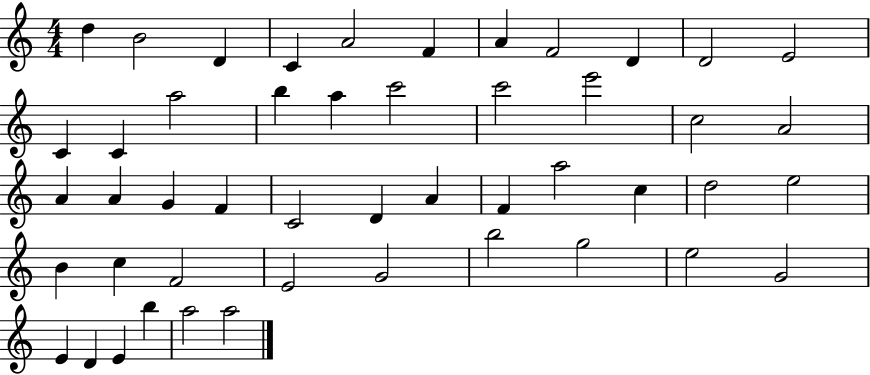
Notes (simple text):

D5/q B4/h D4/q C4/q A4/h F4/q A4/q F4/h D4/q D4/h E4/h C4/q C4/q A5/h B5/q A5/q C6/h C6/h E6/h C5/h A4/h A4/q A4/q G4/q F4/q C4/h D4/q A4/q F4/q A5/h C5/q D5/h E5/h B4/q C5/q F4/h E4/h G4/h B5/h G5/h E5/h G4/h E4/q D4/q E4/q B5/q A5/h A5/h